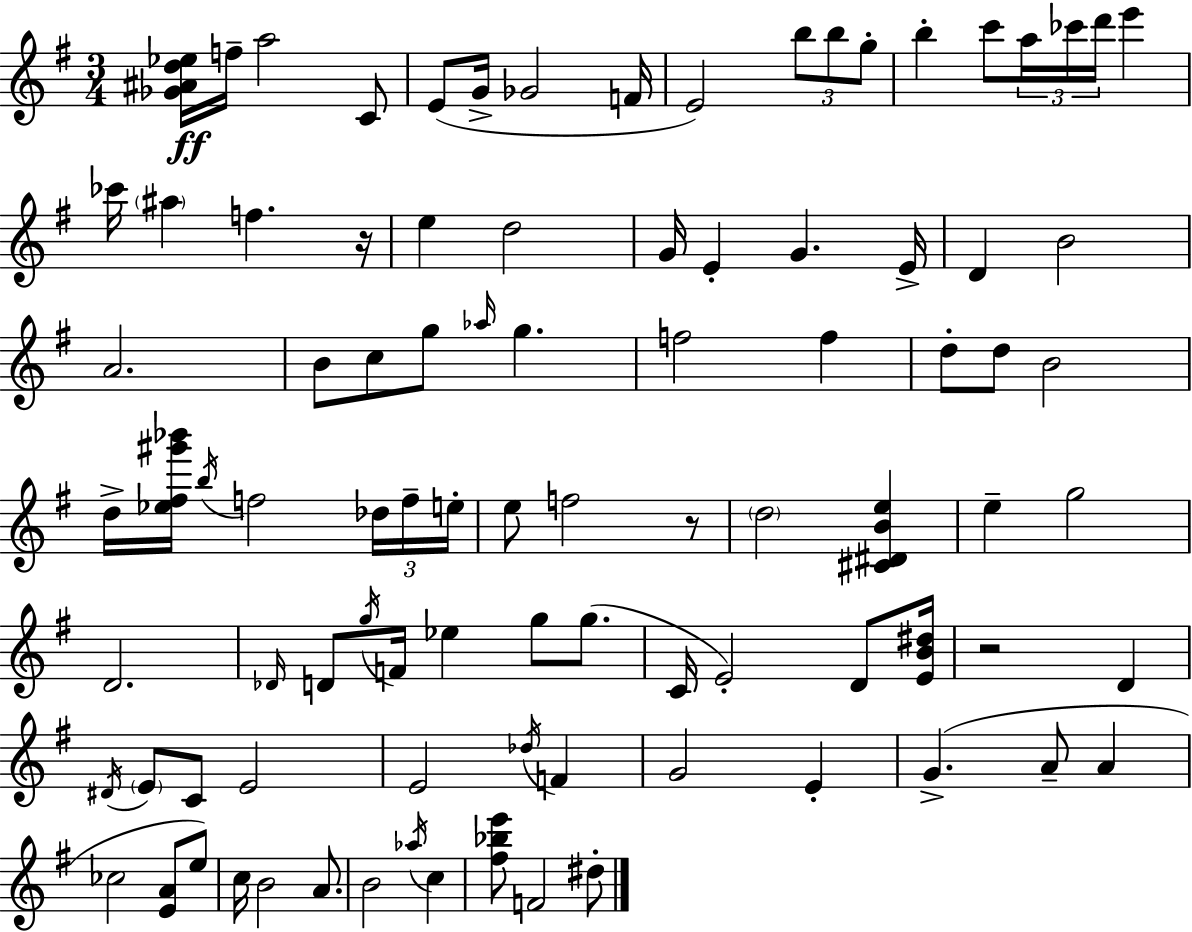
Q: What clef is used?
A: treble